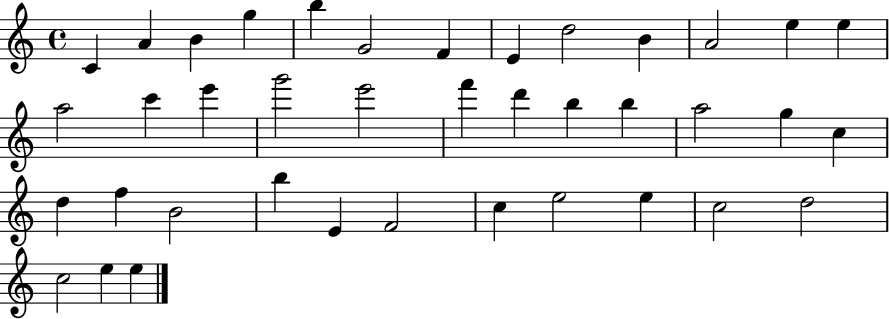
C4/q A4/q B4/q G5/q B5/q G4/h F4/q E4/q D5/h B4/q A4/h E5/q E5/q A5/h C6/q E6/q G6/h E6/h F6/q D6/q B5/q B5/q A5/h G5/q C5/q D5/q F5/q B4/h B5/q E4/q F4/h C5/q E5/h E5/q C5/h D5/h C5/h E5/q E5/q